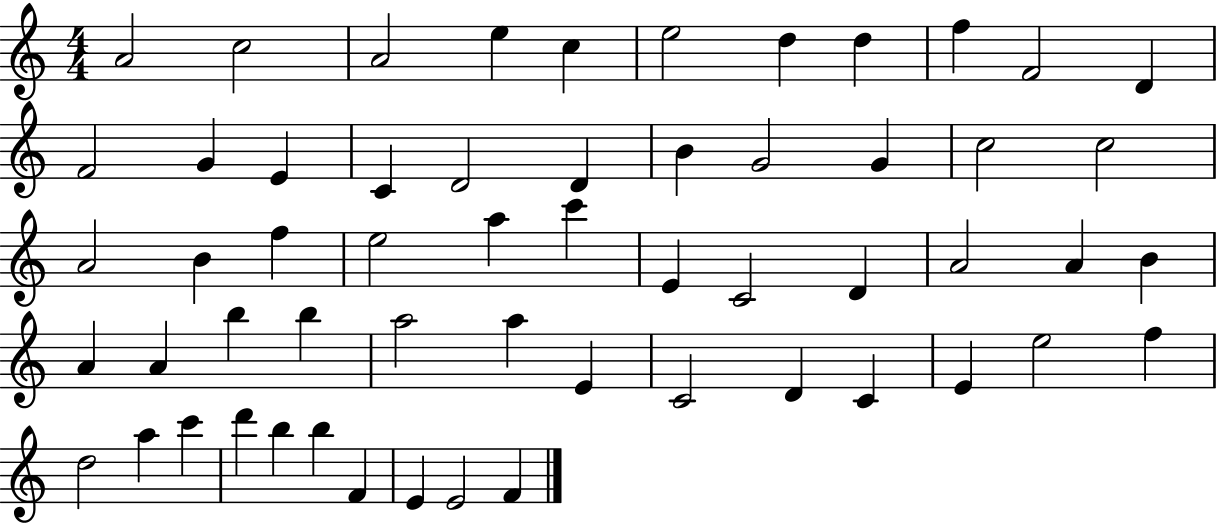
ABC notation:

X:1
T:
M:4/4
L:1/8
K:C
A4 c4 | A4 e2 c2 | e4 d2 d2 | f2 F4 D2 |
F4 G2 E2 | C2 D4 D2 | B2 G4 G2 | c4 c4 |
A4 B2 f2 | e4 a2 c'2 | E2 C4 D2 | A4 A2 B2 |
A2 A2 b2 b2 | a4 a2 E2 | C4 D2 C2 | E2 e4 f2 |
d4 a2 c'2 | d'2 b2 b2 F2 | E2 E4 F2 |]